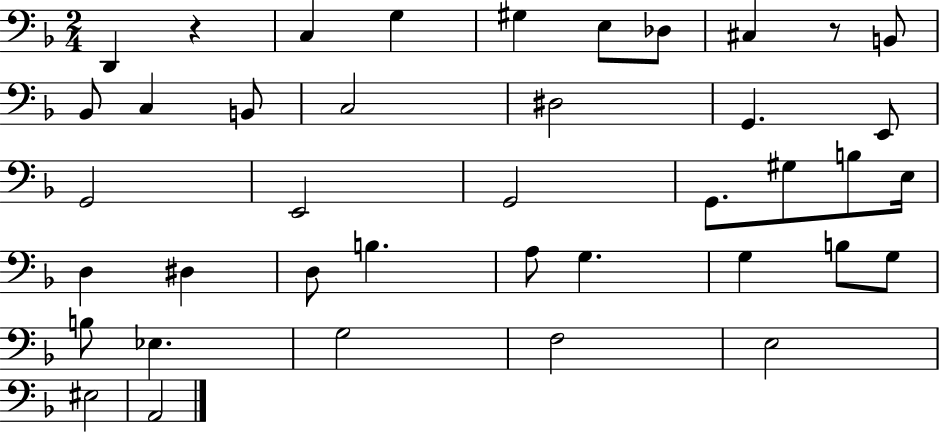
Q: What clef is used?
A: bass